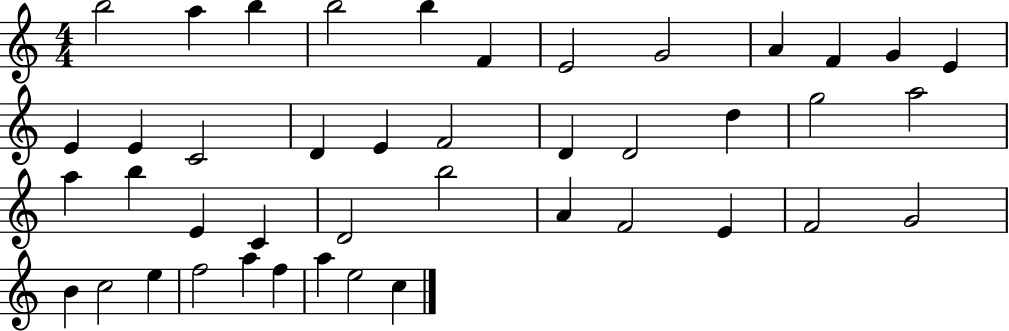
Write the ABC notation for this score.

X:1
T:
M:4/4
L:1/8
K:C
b4 a2 b2 | b4 b2 F2 | E4 G4 | A2 F2 G2 E2 |
E2 E2 C4 | D2 E2 F4 | D2 D4 d2 | g4 a4 |
a2 b2 E2 C2 | D4 b4 | A2 F4 E2 | F4 G4 |
B2 c4 e2 | f4 a2 f2 | a2 e4 c2 |]